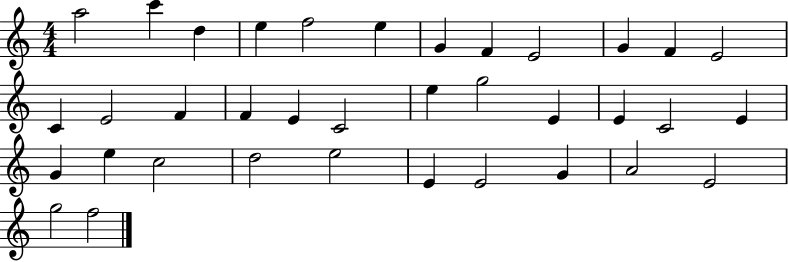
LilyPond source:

{
  \clef treble
  \numericTimeSignature
  \time 4/4
  \key c \major
  a''2 c'''4 d''4 | e''4 f''2 e''4 | g'4 f'4 e'2 | g'4 f'4 e'2 | \break c'4 e'2 f'4 | f'4 e'4 c'2 | e''4 g''2 e'4 | e'4 c'2 e'4 | \break g'4 e''4 c''2 | d''2 e''2 | e'4 e'2 g'4 | a'2 e'2 | \break g''2 f''2 | \bar "|."
}